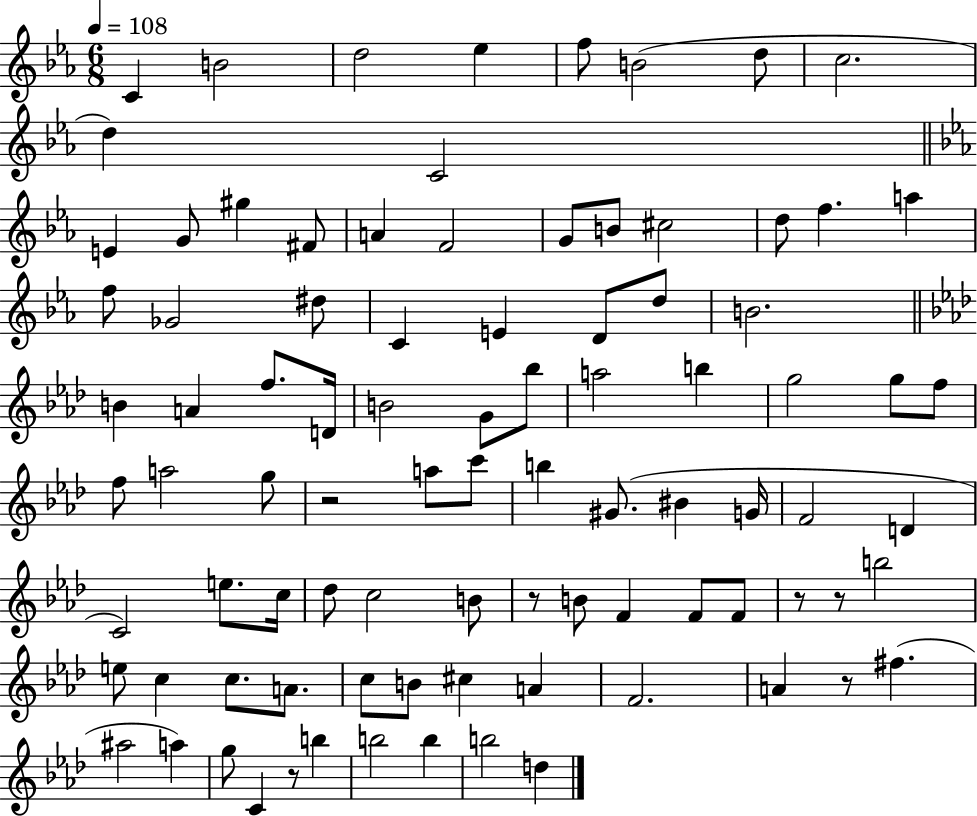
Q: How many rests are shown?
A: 6